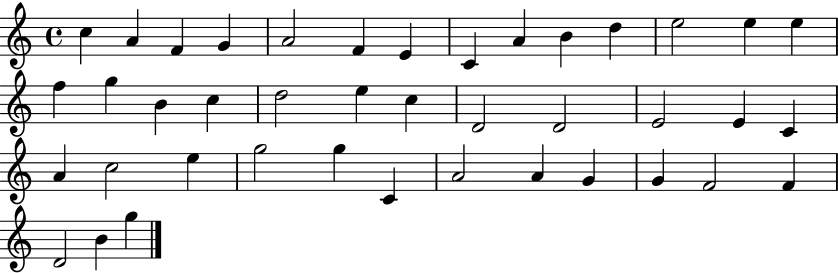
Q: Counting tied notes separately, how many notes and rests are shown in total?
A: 41